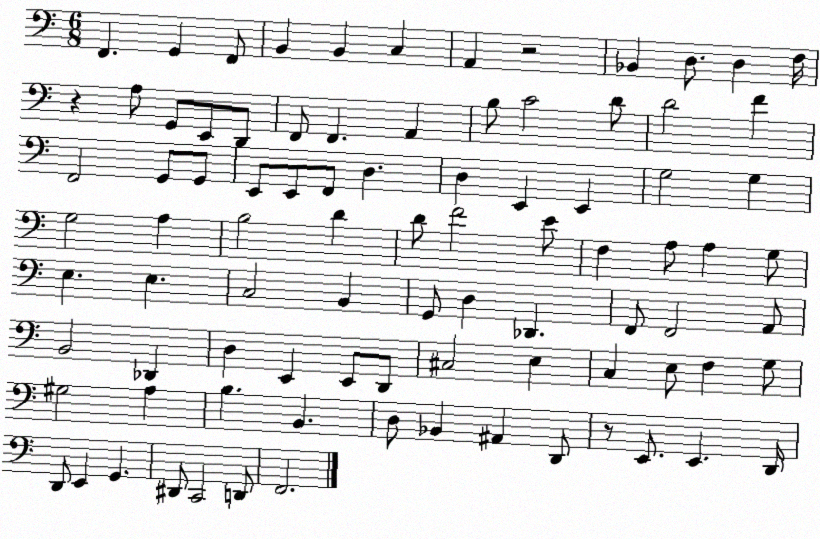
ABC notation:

X:1
T:
M:6/8
L:1/8
K:C clef=bass
F,,3 G,,2 F,, | B,,2 B,,2 C,2 | A,,2 z4 | _B,,2 D,3/2 D,2 F,/2 |
z2 A, G,, E,, D,, | F,, F,,3 A,,2 | B, C4 D | D4 F2 |
F,,4 G,, G,, | E,, E,, F,, D,3 | D,2 E,,2 E,,2 | G,4 G,2 |
G,4 A,2 | B,4 D2 | D F4 E | F,2 A, A,2 G, |
E,3 E,3 | C,4 B,,2 | G,, D,2 _D,,3 | F,, F,,4 A,, |
B,,4 _D,,2 | D,2 E,,2 E,, D,, | ^C,4 E,2 | C,2 E, F,2 G, |
^G,4 A,2 | B,3 B,,3 | D, _B,,2 ^A,,2 D,, | z E,,3/2 E,,3 D,,/2 |
D,, E,,2 G,,3 | ^D,, C,,4 =D,, | F,,6 |]